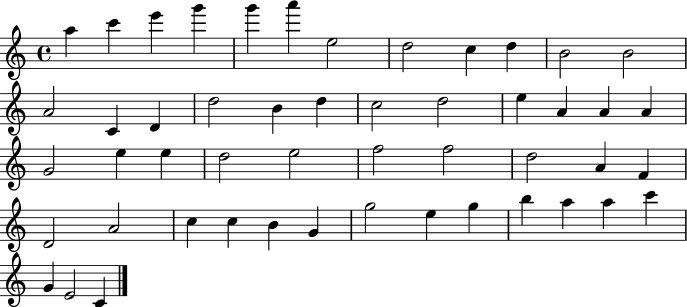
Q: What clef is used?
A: treble